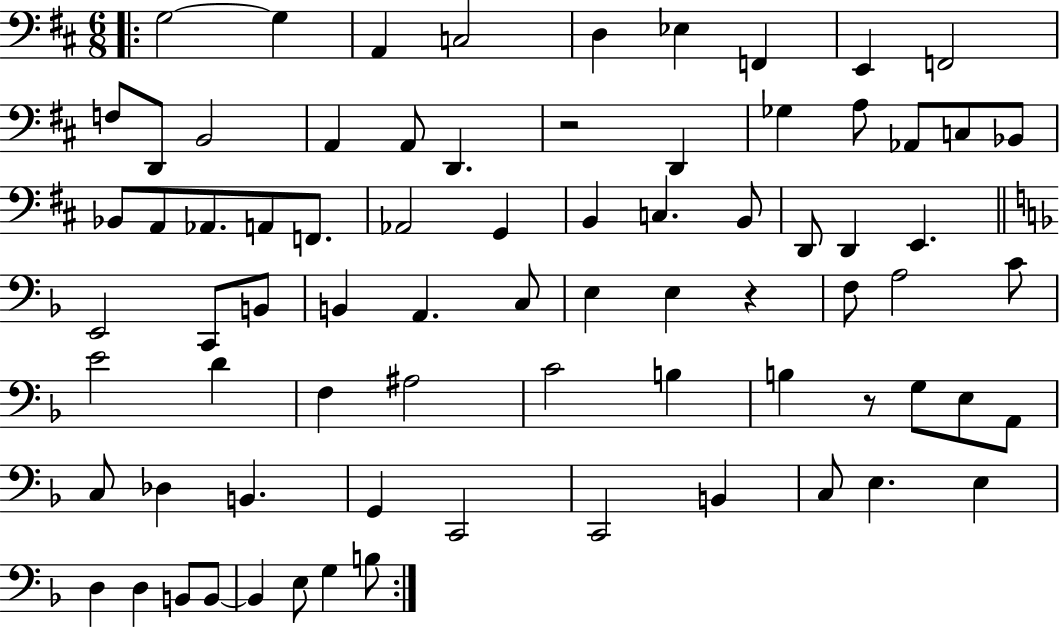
{
  \clef bass
  \numericTimeSignature
  \time 6/8
  \key d \major
  \repeat volta 2 { \bar ".|:" g2~ g4 | a,4 c2 | d4 ees4 f,4 | e,4 f,2 | \break f8 d,8 b,2 | a,4 a,8 d,4. | r2 d,4 | ges4 a8 aes,8 c8 bes,8 | \break bes,8 a,8 aes,8. a,8 f,8. | aes,2 g,4 | b,4 c4. b,8 | d,8 d,4 e,4. | \break \bar "||" \break \key f \major e,2 c,8 b,8 | b,4 a,4. c8 | e4 e4 r4 | f8 a2 c'8 | \break e'2 d'4 | f4 ais2 | c'2 b4 | b4 r8 g8 e8 a,8 | \break c8 des4 b,4. | g,4 c,2 | c,2 b,4 | c8 e4. e4 | \break d4 d4 b,8 b,8~ | b,4 e8 g4 b8 | }
}